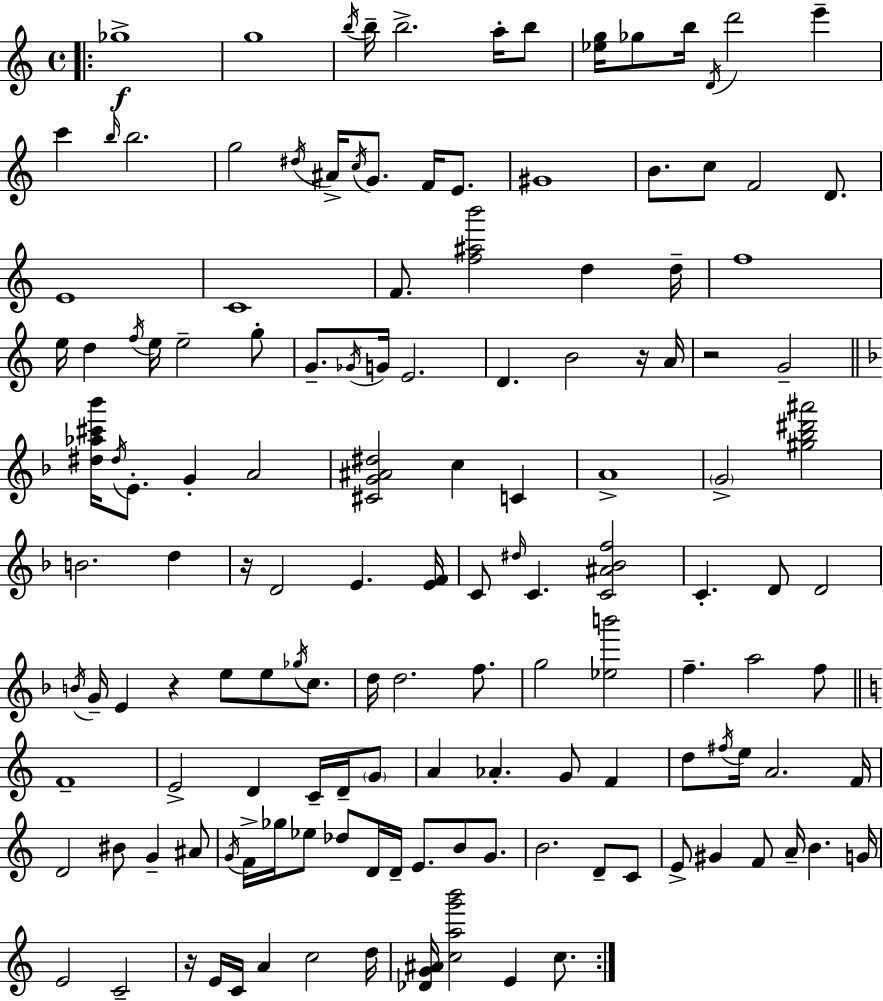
{
  \clef treble
  \time 4/4
  \defaultTimeSignature
  \key c \major
  \repeat volta 2 { \bar ".|:" ges''1->\f | g''1 | \acciaccatura { b''16 } b''16-- b''2.-> a''16-. b''8 | <ees'' g''>16 ges''8 b''16 \acciaccatura { d'16 } d'''2 e'''4-- | \break c'''4 \grace { b''16 } b''2. | g''2 \acciaccatura { dis''16 } ais'16-> \acciaccatura { c''16 } g'8. f'16 e'8. | gis'1 | b'8. c''8 f'2 d'8. | \break e'1 | c'1 | f'8. <f'' ais'' b'''>2 d''4 d''16-- | f''1 | \break e''16 d''4 \acciaccatura { f''16 } e''16 e''2-- g''8-. | g'8.-- \acciaccatura { ges'16 } g'16 e'2. | d'4. b'2 r16 a'16 | r2 g'2-- | \break \bar "||" \break \key d \minor <dis'' aes'' cis''' bes'''>16 \acciaccatura { dis''16 } e'8.-. g'4-. a'2 | <cis' g' ais' dis''>2 c''4 c'4 | a'1-> | \parenthesize g'2-> <gis'' bes'' dis''' ais'''>2 | \break b'2. d''4 | r16 d'2 e'4. <e' f'>16 | c'8 \grace { dis''16 } c'4. <c' ais' bes' f''>2 | c'4.-. d'8 d'2 | \break \acciaccatura { b'16 } g'16-- e'4 r4 e''8 e''8 \acciaccatura { ges''16 } c''8. | d''16 d''2. f''8. | g''2 <ees'' b'''>2 | f''4.-- a''2 f''8 | \break \bar "||" \break \key c \major f'1-- | e'2-> d'4 c'16-- d'16-- \parenthesize g'8 | a'4 aes'4.-. g'8 f'4 | d''8 \acciaccatura { fis''16 } e''16 a'2. f'16 | \break d'2 bis'8 g'4-- ais'8 | \acciaccatura { g'16 } f'16-> ges''16 ees''8 des''8 d'16 d'16-- e'8. b'8 g'8. | b'2. d'8-- c'8 | e'8-> gis'4 f'8 a'16-- b'4. g'16 | \break e'2 c'2-- | r16 e'16 c'16 a'4 c''2 d''16 | <des' g' ais'>16 <c'' a'' g''' b'''>2 e'4 c''8. | }
}